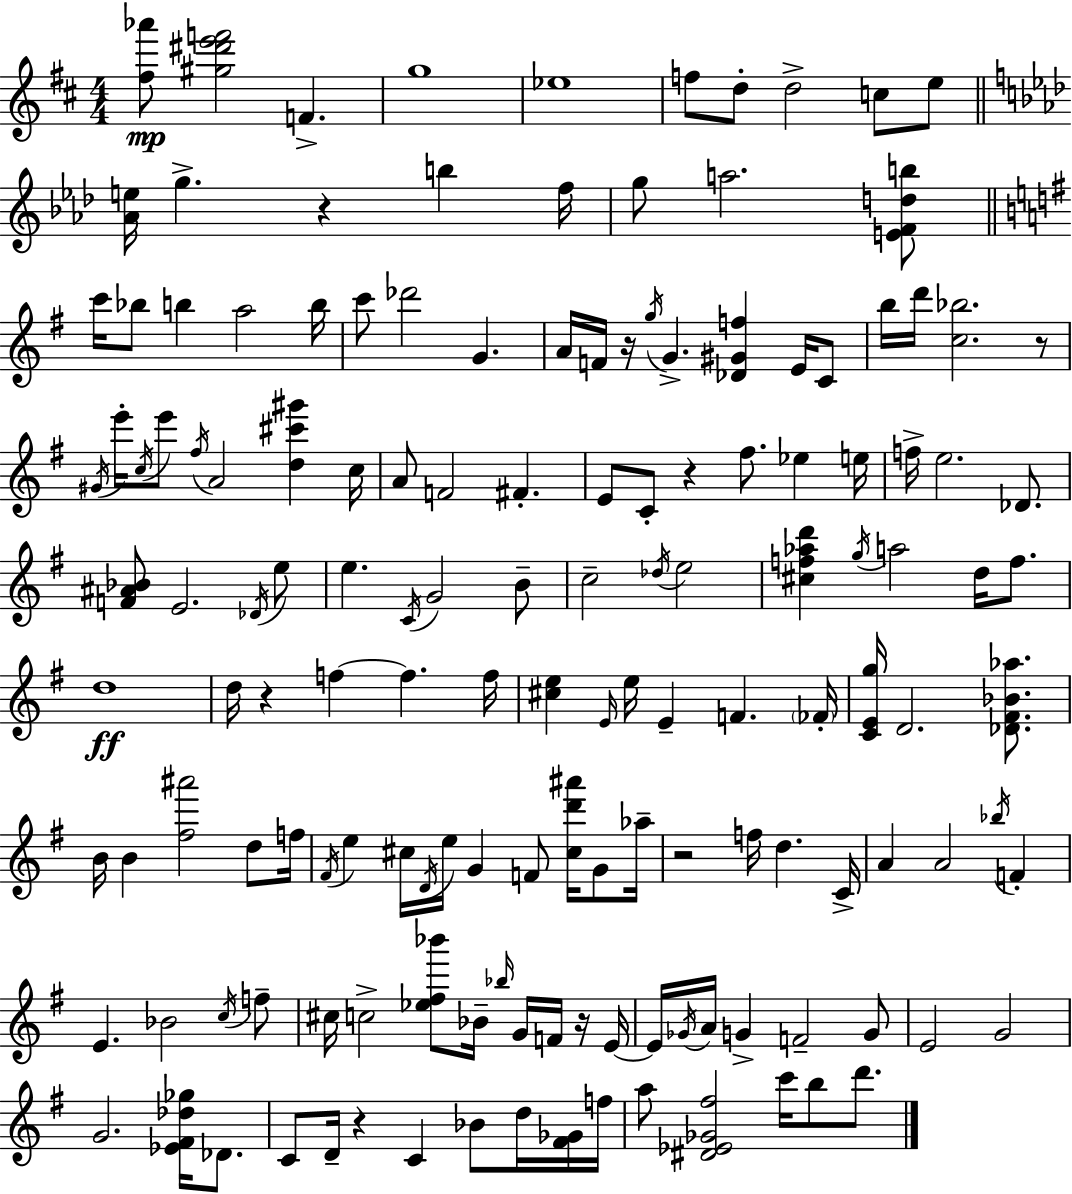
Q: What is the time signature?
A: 4/4